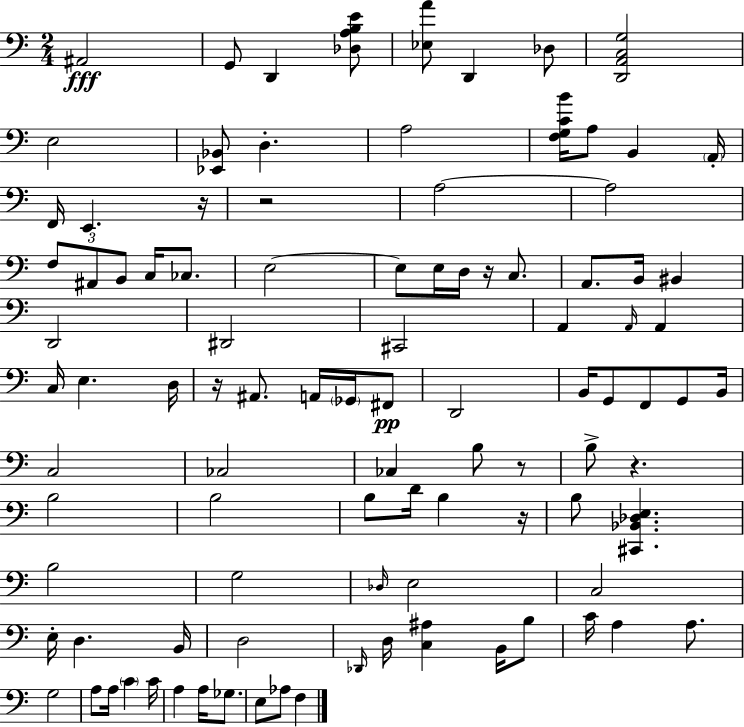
X:1
T:
M:2/4
L:1/8
K:Am clef=bass
!fff!^A,,4 | G,, D,,2 [_D,A,B,E] | [_E,A] D,,2 _D, | [D,,A,,C,G,]4 |
E,4 | [_E,,_B,,] .D,3 | A,4 | [F,G,CB]/2 A, B,,2 .A,,/2 |
F,,/2 E,,3 z/2 | z4 | A,4- | A,4 |
(3F, ^A,, B,, C,/2 _C,3/2 | E,4- | E, E,/2 D,/2 z/2 C,3/2 | A,,3/2 B,,/2 ^B,,2 |
D,,4 | ^D,,4 | ^C,,4 | A,,2 {A,,/2} A,,2 |
C,/2 E,3 D,/2 | z/2 ^A,,3/2 =A,,/2 _G,,/2 !pp!^F,, | D,,4 | B,,/2 G,, F,, G,, B,,/2 |
C,4 | _C,4 | _C,2 B, z | !accent!B, z3 |
B,4 | B,4 | B, D/2 B,2 z/2 | B, [^C,,_B,,_D,E,]3 |
B,4 | G,4 | {_D,/2} E,4 | C,4 |
.E,/2 D,3 B,,/2 | D,4 | {_D,,/2} =D,/2 [C,^A,]2 B,,/2 B, | C/2 A,2 A,3/2 |
G,4 | A, A,/2 C2 C/2 | A,2 A,/2 _G,3/2 | E, _A, F,2 |]